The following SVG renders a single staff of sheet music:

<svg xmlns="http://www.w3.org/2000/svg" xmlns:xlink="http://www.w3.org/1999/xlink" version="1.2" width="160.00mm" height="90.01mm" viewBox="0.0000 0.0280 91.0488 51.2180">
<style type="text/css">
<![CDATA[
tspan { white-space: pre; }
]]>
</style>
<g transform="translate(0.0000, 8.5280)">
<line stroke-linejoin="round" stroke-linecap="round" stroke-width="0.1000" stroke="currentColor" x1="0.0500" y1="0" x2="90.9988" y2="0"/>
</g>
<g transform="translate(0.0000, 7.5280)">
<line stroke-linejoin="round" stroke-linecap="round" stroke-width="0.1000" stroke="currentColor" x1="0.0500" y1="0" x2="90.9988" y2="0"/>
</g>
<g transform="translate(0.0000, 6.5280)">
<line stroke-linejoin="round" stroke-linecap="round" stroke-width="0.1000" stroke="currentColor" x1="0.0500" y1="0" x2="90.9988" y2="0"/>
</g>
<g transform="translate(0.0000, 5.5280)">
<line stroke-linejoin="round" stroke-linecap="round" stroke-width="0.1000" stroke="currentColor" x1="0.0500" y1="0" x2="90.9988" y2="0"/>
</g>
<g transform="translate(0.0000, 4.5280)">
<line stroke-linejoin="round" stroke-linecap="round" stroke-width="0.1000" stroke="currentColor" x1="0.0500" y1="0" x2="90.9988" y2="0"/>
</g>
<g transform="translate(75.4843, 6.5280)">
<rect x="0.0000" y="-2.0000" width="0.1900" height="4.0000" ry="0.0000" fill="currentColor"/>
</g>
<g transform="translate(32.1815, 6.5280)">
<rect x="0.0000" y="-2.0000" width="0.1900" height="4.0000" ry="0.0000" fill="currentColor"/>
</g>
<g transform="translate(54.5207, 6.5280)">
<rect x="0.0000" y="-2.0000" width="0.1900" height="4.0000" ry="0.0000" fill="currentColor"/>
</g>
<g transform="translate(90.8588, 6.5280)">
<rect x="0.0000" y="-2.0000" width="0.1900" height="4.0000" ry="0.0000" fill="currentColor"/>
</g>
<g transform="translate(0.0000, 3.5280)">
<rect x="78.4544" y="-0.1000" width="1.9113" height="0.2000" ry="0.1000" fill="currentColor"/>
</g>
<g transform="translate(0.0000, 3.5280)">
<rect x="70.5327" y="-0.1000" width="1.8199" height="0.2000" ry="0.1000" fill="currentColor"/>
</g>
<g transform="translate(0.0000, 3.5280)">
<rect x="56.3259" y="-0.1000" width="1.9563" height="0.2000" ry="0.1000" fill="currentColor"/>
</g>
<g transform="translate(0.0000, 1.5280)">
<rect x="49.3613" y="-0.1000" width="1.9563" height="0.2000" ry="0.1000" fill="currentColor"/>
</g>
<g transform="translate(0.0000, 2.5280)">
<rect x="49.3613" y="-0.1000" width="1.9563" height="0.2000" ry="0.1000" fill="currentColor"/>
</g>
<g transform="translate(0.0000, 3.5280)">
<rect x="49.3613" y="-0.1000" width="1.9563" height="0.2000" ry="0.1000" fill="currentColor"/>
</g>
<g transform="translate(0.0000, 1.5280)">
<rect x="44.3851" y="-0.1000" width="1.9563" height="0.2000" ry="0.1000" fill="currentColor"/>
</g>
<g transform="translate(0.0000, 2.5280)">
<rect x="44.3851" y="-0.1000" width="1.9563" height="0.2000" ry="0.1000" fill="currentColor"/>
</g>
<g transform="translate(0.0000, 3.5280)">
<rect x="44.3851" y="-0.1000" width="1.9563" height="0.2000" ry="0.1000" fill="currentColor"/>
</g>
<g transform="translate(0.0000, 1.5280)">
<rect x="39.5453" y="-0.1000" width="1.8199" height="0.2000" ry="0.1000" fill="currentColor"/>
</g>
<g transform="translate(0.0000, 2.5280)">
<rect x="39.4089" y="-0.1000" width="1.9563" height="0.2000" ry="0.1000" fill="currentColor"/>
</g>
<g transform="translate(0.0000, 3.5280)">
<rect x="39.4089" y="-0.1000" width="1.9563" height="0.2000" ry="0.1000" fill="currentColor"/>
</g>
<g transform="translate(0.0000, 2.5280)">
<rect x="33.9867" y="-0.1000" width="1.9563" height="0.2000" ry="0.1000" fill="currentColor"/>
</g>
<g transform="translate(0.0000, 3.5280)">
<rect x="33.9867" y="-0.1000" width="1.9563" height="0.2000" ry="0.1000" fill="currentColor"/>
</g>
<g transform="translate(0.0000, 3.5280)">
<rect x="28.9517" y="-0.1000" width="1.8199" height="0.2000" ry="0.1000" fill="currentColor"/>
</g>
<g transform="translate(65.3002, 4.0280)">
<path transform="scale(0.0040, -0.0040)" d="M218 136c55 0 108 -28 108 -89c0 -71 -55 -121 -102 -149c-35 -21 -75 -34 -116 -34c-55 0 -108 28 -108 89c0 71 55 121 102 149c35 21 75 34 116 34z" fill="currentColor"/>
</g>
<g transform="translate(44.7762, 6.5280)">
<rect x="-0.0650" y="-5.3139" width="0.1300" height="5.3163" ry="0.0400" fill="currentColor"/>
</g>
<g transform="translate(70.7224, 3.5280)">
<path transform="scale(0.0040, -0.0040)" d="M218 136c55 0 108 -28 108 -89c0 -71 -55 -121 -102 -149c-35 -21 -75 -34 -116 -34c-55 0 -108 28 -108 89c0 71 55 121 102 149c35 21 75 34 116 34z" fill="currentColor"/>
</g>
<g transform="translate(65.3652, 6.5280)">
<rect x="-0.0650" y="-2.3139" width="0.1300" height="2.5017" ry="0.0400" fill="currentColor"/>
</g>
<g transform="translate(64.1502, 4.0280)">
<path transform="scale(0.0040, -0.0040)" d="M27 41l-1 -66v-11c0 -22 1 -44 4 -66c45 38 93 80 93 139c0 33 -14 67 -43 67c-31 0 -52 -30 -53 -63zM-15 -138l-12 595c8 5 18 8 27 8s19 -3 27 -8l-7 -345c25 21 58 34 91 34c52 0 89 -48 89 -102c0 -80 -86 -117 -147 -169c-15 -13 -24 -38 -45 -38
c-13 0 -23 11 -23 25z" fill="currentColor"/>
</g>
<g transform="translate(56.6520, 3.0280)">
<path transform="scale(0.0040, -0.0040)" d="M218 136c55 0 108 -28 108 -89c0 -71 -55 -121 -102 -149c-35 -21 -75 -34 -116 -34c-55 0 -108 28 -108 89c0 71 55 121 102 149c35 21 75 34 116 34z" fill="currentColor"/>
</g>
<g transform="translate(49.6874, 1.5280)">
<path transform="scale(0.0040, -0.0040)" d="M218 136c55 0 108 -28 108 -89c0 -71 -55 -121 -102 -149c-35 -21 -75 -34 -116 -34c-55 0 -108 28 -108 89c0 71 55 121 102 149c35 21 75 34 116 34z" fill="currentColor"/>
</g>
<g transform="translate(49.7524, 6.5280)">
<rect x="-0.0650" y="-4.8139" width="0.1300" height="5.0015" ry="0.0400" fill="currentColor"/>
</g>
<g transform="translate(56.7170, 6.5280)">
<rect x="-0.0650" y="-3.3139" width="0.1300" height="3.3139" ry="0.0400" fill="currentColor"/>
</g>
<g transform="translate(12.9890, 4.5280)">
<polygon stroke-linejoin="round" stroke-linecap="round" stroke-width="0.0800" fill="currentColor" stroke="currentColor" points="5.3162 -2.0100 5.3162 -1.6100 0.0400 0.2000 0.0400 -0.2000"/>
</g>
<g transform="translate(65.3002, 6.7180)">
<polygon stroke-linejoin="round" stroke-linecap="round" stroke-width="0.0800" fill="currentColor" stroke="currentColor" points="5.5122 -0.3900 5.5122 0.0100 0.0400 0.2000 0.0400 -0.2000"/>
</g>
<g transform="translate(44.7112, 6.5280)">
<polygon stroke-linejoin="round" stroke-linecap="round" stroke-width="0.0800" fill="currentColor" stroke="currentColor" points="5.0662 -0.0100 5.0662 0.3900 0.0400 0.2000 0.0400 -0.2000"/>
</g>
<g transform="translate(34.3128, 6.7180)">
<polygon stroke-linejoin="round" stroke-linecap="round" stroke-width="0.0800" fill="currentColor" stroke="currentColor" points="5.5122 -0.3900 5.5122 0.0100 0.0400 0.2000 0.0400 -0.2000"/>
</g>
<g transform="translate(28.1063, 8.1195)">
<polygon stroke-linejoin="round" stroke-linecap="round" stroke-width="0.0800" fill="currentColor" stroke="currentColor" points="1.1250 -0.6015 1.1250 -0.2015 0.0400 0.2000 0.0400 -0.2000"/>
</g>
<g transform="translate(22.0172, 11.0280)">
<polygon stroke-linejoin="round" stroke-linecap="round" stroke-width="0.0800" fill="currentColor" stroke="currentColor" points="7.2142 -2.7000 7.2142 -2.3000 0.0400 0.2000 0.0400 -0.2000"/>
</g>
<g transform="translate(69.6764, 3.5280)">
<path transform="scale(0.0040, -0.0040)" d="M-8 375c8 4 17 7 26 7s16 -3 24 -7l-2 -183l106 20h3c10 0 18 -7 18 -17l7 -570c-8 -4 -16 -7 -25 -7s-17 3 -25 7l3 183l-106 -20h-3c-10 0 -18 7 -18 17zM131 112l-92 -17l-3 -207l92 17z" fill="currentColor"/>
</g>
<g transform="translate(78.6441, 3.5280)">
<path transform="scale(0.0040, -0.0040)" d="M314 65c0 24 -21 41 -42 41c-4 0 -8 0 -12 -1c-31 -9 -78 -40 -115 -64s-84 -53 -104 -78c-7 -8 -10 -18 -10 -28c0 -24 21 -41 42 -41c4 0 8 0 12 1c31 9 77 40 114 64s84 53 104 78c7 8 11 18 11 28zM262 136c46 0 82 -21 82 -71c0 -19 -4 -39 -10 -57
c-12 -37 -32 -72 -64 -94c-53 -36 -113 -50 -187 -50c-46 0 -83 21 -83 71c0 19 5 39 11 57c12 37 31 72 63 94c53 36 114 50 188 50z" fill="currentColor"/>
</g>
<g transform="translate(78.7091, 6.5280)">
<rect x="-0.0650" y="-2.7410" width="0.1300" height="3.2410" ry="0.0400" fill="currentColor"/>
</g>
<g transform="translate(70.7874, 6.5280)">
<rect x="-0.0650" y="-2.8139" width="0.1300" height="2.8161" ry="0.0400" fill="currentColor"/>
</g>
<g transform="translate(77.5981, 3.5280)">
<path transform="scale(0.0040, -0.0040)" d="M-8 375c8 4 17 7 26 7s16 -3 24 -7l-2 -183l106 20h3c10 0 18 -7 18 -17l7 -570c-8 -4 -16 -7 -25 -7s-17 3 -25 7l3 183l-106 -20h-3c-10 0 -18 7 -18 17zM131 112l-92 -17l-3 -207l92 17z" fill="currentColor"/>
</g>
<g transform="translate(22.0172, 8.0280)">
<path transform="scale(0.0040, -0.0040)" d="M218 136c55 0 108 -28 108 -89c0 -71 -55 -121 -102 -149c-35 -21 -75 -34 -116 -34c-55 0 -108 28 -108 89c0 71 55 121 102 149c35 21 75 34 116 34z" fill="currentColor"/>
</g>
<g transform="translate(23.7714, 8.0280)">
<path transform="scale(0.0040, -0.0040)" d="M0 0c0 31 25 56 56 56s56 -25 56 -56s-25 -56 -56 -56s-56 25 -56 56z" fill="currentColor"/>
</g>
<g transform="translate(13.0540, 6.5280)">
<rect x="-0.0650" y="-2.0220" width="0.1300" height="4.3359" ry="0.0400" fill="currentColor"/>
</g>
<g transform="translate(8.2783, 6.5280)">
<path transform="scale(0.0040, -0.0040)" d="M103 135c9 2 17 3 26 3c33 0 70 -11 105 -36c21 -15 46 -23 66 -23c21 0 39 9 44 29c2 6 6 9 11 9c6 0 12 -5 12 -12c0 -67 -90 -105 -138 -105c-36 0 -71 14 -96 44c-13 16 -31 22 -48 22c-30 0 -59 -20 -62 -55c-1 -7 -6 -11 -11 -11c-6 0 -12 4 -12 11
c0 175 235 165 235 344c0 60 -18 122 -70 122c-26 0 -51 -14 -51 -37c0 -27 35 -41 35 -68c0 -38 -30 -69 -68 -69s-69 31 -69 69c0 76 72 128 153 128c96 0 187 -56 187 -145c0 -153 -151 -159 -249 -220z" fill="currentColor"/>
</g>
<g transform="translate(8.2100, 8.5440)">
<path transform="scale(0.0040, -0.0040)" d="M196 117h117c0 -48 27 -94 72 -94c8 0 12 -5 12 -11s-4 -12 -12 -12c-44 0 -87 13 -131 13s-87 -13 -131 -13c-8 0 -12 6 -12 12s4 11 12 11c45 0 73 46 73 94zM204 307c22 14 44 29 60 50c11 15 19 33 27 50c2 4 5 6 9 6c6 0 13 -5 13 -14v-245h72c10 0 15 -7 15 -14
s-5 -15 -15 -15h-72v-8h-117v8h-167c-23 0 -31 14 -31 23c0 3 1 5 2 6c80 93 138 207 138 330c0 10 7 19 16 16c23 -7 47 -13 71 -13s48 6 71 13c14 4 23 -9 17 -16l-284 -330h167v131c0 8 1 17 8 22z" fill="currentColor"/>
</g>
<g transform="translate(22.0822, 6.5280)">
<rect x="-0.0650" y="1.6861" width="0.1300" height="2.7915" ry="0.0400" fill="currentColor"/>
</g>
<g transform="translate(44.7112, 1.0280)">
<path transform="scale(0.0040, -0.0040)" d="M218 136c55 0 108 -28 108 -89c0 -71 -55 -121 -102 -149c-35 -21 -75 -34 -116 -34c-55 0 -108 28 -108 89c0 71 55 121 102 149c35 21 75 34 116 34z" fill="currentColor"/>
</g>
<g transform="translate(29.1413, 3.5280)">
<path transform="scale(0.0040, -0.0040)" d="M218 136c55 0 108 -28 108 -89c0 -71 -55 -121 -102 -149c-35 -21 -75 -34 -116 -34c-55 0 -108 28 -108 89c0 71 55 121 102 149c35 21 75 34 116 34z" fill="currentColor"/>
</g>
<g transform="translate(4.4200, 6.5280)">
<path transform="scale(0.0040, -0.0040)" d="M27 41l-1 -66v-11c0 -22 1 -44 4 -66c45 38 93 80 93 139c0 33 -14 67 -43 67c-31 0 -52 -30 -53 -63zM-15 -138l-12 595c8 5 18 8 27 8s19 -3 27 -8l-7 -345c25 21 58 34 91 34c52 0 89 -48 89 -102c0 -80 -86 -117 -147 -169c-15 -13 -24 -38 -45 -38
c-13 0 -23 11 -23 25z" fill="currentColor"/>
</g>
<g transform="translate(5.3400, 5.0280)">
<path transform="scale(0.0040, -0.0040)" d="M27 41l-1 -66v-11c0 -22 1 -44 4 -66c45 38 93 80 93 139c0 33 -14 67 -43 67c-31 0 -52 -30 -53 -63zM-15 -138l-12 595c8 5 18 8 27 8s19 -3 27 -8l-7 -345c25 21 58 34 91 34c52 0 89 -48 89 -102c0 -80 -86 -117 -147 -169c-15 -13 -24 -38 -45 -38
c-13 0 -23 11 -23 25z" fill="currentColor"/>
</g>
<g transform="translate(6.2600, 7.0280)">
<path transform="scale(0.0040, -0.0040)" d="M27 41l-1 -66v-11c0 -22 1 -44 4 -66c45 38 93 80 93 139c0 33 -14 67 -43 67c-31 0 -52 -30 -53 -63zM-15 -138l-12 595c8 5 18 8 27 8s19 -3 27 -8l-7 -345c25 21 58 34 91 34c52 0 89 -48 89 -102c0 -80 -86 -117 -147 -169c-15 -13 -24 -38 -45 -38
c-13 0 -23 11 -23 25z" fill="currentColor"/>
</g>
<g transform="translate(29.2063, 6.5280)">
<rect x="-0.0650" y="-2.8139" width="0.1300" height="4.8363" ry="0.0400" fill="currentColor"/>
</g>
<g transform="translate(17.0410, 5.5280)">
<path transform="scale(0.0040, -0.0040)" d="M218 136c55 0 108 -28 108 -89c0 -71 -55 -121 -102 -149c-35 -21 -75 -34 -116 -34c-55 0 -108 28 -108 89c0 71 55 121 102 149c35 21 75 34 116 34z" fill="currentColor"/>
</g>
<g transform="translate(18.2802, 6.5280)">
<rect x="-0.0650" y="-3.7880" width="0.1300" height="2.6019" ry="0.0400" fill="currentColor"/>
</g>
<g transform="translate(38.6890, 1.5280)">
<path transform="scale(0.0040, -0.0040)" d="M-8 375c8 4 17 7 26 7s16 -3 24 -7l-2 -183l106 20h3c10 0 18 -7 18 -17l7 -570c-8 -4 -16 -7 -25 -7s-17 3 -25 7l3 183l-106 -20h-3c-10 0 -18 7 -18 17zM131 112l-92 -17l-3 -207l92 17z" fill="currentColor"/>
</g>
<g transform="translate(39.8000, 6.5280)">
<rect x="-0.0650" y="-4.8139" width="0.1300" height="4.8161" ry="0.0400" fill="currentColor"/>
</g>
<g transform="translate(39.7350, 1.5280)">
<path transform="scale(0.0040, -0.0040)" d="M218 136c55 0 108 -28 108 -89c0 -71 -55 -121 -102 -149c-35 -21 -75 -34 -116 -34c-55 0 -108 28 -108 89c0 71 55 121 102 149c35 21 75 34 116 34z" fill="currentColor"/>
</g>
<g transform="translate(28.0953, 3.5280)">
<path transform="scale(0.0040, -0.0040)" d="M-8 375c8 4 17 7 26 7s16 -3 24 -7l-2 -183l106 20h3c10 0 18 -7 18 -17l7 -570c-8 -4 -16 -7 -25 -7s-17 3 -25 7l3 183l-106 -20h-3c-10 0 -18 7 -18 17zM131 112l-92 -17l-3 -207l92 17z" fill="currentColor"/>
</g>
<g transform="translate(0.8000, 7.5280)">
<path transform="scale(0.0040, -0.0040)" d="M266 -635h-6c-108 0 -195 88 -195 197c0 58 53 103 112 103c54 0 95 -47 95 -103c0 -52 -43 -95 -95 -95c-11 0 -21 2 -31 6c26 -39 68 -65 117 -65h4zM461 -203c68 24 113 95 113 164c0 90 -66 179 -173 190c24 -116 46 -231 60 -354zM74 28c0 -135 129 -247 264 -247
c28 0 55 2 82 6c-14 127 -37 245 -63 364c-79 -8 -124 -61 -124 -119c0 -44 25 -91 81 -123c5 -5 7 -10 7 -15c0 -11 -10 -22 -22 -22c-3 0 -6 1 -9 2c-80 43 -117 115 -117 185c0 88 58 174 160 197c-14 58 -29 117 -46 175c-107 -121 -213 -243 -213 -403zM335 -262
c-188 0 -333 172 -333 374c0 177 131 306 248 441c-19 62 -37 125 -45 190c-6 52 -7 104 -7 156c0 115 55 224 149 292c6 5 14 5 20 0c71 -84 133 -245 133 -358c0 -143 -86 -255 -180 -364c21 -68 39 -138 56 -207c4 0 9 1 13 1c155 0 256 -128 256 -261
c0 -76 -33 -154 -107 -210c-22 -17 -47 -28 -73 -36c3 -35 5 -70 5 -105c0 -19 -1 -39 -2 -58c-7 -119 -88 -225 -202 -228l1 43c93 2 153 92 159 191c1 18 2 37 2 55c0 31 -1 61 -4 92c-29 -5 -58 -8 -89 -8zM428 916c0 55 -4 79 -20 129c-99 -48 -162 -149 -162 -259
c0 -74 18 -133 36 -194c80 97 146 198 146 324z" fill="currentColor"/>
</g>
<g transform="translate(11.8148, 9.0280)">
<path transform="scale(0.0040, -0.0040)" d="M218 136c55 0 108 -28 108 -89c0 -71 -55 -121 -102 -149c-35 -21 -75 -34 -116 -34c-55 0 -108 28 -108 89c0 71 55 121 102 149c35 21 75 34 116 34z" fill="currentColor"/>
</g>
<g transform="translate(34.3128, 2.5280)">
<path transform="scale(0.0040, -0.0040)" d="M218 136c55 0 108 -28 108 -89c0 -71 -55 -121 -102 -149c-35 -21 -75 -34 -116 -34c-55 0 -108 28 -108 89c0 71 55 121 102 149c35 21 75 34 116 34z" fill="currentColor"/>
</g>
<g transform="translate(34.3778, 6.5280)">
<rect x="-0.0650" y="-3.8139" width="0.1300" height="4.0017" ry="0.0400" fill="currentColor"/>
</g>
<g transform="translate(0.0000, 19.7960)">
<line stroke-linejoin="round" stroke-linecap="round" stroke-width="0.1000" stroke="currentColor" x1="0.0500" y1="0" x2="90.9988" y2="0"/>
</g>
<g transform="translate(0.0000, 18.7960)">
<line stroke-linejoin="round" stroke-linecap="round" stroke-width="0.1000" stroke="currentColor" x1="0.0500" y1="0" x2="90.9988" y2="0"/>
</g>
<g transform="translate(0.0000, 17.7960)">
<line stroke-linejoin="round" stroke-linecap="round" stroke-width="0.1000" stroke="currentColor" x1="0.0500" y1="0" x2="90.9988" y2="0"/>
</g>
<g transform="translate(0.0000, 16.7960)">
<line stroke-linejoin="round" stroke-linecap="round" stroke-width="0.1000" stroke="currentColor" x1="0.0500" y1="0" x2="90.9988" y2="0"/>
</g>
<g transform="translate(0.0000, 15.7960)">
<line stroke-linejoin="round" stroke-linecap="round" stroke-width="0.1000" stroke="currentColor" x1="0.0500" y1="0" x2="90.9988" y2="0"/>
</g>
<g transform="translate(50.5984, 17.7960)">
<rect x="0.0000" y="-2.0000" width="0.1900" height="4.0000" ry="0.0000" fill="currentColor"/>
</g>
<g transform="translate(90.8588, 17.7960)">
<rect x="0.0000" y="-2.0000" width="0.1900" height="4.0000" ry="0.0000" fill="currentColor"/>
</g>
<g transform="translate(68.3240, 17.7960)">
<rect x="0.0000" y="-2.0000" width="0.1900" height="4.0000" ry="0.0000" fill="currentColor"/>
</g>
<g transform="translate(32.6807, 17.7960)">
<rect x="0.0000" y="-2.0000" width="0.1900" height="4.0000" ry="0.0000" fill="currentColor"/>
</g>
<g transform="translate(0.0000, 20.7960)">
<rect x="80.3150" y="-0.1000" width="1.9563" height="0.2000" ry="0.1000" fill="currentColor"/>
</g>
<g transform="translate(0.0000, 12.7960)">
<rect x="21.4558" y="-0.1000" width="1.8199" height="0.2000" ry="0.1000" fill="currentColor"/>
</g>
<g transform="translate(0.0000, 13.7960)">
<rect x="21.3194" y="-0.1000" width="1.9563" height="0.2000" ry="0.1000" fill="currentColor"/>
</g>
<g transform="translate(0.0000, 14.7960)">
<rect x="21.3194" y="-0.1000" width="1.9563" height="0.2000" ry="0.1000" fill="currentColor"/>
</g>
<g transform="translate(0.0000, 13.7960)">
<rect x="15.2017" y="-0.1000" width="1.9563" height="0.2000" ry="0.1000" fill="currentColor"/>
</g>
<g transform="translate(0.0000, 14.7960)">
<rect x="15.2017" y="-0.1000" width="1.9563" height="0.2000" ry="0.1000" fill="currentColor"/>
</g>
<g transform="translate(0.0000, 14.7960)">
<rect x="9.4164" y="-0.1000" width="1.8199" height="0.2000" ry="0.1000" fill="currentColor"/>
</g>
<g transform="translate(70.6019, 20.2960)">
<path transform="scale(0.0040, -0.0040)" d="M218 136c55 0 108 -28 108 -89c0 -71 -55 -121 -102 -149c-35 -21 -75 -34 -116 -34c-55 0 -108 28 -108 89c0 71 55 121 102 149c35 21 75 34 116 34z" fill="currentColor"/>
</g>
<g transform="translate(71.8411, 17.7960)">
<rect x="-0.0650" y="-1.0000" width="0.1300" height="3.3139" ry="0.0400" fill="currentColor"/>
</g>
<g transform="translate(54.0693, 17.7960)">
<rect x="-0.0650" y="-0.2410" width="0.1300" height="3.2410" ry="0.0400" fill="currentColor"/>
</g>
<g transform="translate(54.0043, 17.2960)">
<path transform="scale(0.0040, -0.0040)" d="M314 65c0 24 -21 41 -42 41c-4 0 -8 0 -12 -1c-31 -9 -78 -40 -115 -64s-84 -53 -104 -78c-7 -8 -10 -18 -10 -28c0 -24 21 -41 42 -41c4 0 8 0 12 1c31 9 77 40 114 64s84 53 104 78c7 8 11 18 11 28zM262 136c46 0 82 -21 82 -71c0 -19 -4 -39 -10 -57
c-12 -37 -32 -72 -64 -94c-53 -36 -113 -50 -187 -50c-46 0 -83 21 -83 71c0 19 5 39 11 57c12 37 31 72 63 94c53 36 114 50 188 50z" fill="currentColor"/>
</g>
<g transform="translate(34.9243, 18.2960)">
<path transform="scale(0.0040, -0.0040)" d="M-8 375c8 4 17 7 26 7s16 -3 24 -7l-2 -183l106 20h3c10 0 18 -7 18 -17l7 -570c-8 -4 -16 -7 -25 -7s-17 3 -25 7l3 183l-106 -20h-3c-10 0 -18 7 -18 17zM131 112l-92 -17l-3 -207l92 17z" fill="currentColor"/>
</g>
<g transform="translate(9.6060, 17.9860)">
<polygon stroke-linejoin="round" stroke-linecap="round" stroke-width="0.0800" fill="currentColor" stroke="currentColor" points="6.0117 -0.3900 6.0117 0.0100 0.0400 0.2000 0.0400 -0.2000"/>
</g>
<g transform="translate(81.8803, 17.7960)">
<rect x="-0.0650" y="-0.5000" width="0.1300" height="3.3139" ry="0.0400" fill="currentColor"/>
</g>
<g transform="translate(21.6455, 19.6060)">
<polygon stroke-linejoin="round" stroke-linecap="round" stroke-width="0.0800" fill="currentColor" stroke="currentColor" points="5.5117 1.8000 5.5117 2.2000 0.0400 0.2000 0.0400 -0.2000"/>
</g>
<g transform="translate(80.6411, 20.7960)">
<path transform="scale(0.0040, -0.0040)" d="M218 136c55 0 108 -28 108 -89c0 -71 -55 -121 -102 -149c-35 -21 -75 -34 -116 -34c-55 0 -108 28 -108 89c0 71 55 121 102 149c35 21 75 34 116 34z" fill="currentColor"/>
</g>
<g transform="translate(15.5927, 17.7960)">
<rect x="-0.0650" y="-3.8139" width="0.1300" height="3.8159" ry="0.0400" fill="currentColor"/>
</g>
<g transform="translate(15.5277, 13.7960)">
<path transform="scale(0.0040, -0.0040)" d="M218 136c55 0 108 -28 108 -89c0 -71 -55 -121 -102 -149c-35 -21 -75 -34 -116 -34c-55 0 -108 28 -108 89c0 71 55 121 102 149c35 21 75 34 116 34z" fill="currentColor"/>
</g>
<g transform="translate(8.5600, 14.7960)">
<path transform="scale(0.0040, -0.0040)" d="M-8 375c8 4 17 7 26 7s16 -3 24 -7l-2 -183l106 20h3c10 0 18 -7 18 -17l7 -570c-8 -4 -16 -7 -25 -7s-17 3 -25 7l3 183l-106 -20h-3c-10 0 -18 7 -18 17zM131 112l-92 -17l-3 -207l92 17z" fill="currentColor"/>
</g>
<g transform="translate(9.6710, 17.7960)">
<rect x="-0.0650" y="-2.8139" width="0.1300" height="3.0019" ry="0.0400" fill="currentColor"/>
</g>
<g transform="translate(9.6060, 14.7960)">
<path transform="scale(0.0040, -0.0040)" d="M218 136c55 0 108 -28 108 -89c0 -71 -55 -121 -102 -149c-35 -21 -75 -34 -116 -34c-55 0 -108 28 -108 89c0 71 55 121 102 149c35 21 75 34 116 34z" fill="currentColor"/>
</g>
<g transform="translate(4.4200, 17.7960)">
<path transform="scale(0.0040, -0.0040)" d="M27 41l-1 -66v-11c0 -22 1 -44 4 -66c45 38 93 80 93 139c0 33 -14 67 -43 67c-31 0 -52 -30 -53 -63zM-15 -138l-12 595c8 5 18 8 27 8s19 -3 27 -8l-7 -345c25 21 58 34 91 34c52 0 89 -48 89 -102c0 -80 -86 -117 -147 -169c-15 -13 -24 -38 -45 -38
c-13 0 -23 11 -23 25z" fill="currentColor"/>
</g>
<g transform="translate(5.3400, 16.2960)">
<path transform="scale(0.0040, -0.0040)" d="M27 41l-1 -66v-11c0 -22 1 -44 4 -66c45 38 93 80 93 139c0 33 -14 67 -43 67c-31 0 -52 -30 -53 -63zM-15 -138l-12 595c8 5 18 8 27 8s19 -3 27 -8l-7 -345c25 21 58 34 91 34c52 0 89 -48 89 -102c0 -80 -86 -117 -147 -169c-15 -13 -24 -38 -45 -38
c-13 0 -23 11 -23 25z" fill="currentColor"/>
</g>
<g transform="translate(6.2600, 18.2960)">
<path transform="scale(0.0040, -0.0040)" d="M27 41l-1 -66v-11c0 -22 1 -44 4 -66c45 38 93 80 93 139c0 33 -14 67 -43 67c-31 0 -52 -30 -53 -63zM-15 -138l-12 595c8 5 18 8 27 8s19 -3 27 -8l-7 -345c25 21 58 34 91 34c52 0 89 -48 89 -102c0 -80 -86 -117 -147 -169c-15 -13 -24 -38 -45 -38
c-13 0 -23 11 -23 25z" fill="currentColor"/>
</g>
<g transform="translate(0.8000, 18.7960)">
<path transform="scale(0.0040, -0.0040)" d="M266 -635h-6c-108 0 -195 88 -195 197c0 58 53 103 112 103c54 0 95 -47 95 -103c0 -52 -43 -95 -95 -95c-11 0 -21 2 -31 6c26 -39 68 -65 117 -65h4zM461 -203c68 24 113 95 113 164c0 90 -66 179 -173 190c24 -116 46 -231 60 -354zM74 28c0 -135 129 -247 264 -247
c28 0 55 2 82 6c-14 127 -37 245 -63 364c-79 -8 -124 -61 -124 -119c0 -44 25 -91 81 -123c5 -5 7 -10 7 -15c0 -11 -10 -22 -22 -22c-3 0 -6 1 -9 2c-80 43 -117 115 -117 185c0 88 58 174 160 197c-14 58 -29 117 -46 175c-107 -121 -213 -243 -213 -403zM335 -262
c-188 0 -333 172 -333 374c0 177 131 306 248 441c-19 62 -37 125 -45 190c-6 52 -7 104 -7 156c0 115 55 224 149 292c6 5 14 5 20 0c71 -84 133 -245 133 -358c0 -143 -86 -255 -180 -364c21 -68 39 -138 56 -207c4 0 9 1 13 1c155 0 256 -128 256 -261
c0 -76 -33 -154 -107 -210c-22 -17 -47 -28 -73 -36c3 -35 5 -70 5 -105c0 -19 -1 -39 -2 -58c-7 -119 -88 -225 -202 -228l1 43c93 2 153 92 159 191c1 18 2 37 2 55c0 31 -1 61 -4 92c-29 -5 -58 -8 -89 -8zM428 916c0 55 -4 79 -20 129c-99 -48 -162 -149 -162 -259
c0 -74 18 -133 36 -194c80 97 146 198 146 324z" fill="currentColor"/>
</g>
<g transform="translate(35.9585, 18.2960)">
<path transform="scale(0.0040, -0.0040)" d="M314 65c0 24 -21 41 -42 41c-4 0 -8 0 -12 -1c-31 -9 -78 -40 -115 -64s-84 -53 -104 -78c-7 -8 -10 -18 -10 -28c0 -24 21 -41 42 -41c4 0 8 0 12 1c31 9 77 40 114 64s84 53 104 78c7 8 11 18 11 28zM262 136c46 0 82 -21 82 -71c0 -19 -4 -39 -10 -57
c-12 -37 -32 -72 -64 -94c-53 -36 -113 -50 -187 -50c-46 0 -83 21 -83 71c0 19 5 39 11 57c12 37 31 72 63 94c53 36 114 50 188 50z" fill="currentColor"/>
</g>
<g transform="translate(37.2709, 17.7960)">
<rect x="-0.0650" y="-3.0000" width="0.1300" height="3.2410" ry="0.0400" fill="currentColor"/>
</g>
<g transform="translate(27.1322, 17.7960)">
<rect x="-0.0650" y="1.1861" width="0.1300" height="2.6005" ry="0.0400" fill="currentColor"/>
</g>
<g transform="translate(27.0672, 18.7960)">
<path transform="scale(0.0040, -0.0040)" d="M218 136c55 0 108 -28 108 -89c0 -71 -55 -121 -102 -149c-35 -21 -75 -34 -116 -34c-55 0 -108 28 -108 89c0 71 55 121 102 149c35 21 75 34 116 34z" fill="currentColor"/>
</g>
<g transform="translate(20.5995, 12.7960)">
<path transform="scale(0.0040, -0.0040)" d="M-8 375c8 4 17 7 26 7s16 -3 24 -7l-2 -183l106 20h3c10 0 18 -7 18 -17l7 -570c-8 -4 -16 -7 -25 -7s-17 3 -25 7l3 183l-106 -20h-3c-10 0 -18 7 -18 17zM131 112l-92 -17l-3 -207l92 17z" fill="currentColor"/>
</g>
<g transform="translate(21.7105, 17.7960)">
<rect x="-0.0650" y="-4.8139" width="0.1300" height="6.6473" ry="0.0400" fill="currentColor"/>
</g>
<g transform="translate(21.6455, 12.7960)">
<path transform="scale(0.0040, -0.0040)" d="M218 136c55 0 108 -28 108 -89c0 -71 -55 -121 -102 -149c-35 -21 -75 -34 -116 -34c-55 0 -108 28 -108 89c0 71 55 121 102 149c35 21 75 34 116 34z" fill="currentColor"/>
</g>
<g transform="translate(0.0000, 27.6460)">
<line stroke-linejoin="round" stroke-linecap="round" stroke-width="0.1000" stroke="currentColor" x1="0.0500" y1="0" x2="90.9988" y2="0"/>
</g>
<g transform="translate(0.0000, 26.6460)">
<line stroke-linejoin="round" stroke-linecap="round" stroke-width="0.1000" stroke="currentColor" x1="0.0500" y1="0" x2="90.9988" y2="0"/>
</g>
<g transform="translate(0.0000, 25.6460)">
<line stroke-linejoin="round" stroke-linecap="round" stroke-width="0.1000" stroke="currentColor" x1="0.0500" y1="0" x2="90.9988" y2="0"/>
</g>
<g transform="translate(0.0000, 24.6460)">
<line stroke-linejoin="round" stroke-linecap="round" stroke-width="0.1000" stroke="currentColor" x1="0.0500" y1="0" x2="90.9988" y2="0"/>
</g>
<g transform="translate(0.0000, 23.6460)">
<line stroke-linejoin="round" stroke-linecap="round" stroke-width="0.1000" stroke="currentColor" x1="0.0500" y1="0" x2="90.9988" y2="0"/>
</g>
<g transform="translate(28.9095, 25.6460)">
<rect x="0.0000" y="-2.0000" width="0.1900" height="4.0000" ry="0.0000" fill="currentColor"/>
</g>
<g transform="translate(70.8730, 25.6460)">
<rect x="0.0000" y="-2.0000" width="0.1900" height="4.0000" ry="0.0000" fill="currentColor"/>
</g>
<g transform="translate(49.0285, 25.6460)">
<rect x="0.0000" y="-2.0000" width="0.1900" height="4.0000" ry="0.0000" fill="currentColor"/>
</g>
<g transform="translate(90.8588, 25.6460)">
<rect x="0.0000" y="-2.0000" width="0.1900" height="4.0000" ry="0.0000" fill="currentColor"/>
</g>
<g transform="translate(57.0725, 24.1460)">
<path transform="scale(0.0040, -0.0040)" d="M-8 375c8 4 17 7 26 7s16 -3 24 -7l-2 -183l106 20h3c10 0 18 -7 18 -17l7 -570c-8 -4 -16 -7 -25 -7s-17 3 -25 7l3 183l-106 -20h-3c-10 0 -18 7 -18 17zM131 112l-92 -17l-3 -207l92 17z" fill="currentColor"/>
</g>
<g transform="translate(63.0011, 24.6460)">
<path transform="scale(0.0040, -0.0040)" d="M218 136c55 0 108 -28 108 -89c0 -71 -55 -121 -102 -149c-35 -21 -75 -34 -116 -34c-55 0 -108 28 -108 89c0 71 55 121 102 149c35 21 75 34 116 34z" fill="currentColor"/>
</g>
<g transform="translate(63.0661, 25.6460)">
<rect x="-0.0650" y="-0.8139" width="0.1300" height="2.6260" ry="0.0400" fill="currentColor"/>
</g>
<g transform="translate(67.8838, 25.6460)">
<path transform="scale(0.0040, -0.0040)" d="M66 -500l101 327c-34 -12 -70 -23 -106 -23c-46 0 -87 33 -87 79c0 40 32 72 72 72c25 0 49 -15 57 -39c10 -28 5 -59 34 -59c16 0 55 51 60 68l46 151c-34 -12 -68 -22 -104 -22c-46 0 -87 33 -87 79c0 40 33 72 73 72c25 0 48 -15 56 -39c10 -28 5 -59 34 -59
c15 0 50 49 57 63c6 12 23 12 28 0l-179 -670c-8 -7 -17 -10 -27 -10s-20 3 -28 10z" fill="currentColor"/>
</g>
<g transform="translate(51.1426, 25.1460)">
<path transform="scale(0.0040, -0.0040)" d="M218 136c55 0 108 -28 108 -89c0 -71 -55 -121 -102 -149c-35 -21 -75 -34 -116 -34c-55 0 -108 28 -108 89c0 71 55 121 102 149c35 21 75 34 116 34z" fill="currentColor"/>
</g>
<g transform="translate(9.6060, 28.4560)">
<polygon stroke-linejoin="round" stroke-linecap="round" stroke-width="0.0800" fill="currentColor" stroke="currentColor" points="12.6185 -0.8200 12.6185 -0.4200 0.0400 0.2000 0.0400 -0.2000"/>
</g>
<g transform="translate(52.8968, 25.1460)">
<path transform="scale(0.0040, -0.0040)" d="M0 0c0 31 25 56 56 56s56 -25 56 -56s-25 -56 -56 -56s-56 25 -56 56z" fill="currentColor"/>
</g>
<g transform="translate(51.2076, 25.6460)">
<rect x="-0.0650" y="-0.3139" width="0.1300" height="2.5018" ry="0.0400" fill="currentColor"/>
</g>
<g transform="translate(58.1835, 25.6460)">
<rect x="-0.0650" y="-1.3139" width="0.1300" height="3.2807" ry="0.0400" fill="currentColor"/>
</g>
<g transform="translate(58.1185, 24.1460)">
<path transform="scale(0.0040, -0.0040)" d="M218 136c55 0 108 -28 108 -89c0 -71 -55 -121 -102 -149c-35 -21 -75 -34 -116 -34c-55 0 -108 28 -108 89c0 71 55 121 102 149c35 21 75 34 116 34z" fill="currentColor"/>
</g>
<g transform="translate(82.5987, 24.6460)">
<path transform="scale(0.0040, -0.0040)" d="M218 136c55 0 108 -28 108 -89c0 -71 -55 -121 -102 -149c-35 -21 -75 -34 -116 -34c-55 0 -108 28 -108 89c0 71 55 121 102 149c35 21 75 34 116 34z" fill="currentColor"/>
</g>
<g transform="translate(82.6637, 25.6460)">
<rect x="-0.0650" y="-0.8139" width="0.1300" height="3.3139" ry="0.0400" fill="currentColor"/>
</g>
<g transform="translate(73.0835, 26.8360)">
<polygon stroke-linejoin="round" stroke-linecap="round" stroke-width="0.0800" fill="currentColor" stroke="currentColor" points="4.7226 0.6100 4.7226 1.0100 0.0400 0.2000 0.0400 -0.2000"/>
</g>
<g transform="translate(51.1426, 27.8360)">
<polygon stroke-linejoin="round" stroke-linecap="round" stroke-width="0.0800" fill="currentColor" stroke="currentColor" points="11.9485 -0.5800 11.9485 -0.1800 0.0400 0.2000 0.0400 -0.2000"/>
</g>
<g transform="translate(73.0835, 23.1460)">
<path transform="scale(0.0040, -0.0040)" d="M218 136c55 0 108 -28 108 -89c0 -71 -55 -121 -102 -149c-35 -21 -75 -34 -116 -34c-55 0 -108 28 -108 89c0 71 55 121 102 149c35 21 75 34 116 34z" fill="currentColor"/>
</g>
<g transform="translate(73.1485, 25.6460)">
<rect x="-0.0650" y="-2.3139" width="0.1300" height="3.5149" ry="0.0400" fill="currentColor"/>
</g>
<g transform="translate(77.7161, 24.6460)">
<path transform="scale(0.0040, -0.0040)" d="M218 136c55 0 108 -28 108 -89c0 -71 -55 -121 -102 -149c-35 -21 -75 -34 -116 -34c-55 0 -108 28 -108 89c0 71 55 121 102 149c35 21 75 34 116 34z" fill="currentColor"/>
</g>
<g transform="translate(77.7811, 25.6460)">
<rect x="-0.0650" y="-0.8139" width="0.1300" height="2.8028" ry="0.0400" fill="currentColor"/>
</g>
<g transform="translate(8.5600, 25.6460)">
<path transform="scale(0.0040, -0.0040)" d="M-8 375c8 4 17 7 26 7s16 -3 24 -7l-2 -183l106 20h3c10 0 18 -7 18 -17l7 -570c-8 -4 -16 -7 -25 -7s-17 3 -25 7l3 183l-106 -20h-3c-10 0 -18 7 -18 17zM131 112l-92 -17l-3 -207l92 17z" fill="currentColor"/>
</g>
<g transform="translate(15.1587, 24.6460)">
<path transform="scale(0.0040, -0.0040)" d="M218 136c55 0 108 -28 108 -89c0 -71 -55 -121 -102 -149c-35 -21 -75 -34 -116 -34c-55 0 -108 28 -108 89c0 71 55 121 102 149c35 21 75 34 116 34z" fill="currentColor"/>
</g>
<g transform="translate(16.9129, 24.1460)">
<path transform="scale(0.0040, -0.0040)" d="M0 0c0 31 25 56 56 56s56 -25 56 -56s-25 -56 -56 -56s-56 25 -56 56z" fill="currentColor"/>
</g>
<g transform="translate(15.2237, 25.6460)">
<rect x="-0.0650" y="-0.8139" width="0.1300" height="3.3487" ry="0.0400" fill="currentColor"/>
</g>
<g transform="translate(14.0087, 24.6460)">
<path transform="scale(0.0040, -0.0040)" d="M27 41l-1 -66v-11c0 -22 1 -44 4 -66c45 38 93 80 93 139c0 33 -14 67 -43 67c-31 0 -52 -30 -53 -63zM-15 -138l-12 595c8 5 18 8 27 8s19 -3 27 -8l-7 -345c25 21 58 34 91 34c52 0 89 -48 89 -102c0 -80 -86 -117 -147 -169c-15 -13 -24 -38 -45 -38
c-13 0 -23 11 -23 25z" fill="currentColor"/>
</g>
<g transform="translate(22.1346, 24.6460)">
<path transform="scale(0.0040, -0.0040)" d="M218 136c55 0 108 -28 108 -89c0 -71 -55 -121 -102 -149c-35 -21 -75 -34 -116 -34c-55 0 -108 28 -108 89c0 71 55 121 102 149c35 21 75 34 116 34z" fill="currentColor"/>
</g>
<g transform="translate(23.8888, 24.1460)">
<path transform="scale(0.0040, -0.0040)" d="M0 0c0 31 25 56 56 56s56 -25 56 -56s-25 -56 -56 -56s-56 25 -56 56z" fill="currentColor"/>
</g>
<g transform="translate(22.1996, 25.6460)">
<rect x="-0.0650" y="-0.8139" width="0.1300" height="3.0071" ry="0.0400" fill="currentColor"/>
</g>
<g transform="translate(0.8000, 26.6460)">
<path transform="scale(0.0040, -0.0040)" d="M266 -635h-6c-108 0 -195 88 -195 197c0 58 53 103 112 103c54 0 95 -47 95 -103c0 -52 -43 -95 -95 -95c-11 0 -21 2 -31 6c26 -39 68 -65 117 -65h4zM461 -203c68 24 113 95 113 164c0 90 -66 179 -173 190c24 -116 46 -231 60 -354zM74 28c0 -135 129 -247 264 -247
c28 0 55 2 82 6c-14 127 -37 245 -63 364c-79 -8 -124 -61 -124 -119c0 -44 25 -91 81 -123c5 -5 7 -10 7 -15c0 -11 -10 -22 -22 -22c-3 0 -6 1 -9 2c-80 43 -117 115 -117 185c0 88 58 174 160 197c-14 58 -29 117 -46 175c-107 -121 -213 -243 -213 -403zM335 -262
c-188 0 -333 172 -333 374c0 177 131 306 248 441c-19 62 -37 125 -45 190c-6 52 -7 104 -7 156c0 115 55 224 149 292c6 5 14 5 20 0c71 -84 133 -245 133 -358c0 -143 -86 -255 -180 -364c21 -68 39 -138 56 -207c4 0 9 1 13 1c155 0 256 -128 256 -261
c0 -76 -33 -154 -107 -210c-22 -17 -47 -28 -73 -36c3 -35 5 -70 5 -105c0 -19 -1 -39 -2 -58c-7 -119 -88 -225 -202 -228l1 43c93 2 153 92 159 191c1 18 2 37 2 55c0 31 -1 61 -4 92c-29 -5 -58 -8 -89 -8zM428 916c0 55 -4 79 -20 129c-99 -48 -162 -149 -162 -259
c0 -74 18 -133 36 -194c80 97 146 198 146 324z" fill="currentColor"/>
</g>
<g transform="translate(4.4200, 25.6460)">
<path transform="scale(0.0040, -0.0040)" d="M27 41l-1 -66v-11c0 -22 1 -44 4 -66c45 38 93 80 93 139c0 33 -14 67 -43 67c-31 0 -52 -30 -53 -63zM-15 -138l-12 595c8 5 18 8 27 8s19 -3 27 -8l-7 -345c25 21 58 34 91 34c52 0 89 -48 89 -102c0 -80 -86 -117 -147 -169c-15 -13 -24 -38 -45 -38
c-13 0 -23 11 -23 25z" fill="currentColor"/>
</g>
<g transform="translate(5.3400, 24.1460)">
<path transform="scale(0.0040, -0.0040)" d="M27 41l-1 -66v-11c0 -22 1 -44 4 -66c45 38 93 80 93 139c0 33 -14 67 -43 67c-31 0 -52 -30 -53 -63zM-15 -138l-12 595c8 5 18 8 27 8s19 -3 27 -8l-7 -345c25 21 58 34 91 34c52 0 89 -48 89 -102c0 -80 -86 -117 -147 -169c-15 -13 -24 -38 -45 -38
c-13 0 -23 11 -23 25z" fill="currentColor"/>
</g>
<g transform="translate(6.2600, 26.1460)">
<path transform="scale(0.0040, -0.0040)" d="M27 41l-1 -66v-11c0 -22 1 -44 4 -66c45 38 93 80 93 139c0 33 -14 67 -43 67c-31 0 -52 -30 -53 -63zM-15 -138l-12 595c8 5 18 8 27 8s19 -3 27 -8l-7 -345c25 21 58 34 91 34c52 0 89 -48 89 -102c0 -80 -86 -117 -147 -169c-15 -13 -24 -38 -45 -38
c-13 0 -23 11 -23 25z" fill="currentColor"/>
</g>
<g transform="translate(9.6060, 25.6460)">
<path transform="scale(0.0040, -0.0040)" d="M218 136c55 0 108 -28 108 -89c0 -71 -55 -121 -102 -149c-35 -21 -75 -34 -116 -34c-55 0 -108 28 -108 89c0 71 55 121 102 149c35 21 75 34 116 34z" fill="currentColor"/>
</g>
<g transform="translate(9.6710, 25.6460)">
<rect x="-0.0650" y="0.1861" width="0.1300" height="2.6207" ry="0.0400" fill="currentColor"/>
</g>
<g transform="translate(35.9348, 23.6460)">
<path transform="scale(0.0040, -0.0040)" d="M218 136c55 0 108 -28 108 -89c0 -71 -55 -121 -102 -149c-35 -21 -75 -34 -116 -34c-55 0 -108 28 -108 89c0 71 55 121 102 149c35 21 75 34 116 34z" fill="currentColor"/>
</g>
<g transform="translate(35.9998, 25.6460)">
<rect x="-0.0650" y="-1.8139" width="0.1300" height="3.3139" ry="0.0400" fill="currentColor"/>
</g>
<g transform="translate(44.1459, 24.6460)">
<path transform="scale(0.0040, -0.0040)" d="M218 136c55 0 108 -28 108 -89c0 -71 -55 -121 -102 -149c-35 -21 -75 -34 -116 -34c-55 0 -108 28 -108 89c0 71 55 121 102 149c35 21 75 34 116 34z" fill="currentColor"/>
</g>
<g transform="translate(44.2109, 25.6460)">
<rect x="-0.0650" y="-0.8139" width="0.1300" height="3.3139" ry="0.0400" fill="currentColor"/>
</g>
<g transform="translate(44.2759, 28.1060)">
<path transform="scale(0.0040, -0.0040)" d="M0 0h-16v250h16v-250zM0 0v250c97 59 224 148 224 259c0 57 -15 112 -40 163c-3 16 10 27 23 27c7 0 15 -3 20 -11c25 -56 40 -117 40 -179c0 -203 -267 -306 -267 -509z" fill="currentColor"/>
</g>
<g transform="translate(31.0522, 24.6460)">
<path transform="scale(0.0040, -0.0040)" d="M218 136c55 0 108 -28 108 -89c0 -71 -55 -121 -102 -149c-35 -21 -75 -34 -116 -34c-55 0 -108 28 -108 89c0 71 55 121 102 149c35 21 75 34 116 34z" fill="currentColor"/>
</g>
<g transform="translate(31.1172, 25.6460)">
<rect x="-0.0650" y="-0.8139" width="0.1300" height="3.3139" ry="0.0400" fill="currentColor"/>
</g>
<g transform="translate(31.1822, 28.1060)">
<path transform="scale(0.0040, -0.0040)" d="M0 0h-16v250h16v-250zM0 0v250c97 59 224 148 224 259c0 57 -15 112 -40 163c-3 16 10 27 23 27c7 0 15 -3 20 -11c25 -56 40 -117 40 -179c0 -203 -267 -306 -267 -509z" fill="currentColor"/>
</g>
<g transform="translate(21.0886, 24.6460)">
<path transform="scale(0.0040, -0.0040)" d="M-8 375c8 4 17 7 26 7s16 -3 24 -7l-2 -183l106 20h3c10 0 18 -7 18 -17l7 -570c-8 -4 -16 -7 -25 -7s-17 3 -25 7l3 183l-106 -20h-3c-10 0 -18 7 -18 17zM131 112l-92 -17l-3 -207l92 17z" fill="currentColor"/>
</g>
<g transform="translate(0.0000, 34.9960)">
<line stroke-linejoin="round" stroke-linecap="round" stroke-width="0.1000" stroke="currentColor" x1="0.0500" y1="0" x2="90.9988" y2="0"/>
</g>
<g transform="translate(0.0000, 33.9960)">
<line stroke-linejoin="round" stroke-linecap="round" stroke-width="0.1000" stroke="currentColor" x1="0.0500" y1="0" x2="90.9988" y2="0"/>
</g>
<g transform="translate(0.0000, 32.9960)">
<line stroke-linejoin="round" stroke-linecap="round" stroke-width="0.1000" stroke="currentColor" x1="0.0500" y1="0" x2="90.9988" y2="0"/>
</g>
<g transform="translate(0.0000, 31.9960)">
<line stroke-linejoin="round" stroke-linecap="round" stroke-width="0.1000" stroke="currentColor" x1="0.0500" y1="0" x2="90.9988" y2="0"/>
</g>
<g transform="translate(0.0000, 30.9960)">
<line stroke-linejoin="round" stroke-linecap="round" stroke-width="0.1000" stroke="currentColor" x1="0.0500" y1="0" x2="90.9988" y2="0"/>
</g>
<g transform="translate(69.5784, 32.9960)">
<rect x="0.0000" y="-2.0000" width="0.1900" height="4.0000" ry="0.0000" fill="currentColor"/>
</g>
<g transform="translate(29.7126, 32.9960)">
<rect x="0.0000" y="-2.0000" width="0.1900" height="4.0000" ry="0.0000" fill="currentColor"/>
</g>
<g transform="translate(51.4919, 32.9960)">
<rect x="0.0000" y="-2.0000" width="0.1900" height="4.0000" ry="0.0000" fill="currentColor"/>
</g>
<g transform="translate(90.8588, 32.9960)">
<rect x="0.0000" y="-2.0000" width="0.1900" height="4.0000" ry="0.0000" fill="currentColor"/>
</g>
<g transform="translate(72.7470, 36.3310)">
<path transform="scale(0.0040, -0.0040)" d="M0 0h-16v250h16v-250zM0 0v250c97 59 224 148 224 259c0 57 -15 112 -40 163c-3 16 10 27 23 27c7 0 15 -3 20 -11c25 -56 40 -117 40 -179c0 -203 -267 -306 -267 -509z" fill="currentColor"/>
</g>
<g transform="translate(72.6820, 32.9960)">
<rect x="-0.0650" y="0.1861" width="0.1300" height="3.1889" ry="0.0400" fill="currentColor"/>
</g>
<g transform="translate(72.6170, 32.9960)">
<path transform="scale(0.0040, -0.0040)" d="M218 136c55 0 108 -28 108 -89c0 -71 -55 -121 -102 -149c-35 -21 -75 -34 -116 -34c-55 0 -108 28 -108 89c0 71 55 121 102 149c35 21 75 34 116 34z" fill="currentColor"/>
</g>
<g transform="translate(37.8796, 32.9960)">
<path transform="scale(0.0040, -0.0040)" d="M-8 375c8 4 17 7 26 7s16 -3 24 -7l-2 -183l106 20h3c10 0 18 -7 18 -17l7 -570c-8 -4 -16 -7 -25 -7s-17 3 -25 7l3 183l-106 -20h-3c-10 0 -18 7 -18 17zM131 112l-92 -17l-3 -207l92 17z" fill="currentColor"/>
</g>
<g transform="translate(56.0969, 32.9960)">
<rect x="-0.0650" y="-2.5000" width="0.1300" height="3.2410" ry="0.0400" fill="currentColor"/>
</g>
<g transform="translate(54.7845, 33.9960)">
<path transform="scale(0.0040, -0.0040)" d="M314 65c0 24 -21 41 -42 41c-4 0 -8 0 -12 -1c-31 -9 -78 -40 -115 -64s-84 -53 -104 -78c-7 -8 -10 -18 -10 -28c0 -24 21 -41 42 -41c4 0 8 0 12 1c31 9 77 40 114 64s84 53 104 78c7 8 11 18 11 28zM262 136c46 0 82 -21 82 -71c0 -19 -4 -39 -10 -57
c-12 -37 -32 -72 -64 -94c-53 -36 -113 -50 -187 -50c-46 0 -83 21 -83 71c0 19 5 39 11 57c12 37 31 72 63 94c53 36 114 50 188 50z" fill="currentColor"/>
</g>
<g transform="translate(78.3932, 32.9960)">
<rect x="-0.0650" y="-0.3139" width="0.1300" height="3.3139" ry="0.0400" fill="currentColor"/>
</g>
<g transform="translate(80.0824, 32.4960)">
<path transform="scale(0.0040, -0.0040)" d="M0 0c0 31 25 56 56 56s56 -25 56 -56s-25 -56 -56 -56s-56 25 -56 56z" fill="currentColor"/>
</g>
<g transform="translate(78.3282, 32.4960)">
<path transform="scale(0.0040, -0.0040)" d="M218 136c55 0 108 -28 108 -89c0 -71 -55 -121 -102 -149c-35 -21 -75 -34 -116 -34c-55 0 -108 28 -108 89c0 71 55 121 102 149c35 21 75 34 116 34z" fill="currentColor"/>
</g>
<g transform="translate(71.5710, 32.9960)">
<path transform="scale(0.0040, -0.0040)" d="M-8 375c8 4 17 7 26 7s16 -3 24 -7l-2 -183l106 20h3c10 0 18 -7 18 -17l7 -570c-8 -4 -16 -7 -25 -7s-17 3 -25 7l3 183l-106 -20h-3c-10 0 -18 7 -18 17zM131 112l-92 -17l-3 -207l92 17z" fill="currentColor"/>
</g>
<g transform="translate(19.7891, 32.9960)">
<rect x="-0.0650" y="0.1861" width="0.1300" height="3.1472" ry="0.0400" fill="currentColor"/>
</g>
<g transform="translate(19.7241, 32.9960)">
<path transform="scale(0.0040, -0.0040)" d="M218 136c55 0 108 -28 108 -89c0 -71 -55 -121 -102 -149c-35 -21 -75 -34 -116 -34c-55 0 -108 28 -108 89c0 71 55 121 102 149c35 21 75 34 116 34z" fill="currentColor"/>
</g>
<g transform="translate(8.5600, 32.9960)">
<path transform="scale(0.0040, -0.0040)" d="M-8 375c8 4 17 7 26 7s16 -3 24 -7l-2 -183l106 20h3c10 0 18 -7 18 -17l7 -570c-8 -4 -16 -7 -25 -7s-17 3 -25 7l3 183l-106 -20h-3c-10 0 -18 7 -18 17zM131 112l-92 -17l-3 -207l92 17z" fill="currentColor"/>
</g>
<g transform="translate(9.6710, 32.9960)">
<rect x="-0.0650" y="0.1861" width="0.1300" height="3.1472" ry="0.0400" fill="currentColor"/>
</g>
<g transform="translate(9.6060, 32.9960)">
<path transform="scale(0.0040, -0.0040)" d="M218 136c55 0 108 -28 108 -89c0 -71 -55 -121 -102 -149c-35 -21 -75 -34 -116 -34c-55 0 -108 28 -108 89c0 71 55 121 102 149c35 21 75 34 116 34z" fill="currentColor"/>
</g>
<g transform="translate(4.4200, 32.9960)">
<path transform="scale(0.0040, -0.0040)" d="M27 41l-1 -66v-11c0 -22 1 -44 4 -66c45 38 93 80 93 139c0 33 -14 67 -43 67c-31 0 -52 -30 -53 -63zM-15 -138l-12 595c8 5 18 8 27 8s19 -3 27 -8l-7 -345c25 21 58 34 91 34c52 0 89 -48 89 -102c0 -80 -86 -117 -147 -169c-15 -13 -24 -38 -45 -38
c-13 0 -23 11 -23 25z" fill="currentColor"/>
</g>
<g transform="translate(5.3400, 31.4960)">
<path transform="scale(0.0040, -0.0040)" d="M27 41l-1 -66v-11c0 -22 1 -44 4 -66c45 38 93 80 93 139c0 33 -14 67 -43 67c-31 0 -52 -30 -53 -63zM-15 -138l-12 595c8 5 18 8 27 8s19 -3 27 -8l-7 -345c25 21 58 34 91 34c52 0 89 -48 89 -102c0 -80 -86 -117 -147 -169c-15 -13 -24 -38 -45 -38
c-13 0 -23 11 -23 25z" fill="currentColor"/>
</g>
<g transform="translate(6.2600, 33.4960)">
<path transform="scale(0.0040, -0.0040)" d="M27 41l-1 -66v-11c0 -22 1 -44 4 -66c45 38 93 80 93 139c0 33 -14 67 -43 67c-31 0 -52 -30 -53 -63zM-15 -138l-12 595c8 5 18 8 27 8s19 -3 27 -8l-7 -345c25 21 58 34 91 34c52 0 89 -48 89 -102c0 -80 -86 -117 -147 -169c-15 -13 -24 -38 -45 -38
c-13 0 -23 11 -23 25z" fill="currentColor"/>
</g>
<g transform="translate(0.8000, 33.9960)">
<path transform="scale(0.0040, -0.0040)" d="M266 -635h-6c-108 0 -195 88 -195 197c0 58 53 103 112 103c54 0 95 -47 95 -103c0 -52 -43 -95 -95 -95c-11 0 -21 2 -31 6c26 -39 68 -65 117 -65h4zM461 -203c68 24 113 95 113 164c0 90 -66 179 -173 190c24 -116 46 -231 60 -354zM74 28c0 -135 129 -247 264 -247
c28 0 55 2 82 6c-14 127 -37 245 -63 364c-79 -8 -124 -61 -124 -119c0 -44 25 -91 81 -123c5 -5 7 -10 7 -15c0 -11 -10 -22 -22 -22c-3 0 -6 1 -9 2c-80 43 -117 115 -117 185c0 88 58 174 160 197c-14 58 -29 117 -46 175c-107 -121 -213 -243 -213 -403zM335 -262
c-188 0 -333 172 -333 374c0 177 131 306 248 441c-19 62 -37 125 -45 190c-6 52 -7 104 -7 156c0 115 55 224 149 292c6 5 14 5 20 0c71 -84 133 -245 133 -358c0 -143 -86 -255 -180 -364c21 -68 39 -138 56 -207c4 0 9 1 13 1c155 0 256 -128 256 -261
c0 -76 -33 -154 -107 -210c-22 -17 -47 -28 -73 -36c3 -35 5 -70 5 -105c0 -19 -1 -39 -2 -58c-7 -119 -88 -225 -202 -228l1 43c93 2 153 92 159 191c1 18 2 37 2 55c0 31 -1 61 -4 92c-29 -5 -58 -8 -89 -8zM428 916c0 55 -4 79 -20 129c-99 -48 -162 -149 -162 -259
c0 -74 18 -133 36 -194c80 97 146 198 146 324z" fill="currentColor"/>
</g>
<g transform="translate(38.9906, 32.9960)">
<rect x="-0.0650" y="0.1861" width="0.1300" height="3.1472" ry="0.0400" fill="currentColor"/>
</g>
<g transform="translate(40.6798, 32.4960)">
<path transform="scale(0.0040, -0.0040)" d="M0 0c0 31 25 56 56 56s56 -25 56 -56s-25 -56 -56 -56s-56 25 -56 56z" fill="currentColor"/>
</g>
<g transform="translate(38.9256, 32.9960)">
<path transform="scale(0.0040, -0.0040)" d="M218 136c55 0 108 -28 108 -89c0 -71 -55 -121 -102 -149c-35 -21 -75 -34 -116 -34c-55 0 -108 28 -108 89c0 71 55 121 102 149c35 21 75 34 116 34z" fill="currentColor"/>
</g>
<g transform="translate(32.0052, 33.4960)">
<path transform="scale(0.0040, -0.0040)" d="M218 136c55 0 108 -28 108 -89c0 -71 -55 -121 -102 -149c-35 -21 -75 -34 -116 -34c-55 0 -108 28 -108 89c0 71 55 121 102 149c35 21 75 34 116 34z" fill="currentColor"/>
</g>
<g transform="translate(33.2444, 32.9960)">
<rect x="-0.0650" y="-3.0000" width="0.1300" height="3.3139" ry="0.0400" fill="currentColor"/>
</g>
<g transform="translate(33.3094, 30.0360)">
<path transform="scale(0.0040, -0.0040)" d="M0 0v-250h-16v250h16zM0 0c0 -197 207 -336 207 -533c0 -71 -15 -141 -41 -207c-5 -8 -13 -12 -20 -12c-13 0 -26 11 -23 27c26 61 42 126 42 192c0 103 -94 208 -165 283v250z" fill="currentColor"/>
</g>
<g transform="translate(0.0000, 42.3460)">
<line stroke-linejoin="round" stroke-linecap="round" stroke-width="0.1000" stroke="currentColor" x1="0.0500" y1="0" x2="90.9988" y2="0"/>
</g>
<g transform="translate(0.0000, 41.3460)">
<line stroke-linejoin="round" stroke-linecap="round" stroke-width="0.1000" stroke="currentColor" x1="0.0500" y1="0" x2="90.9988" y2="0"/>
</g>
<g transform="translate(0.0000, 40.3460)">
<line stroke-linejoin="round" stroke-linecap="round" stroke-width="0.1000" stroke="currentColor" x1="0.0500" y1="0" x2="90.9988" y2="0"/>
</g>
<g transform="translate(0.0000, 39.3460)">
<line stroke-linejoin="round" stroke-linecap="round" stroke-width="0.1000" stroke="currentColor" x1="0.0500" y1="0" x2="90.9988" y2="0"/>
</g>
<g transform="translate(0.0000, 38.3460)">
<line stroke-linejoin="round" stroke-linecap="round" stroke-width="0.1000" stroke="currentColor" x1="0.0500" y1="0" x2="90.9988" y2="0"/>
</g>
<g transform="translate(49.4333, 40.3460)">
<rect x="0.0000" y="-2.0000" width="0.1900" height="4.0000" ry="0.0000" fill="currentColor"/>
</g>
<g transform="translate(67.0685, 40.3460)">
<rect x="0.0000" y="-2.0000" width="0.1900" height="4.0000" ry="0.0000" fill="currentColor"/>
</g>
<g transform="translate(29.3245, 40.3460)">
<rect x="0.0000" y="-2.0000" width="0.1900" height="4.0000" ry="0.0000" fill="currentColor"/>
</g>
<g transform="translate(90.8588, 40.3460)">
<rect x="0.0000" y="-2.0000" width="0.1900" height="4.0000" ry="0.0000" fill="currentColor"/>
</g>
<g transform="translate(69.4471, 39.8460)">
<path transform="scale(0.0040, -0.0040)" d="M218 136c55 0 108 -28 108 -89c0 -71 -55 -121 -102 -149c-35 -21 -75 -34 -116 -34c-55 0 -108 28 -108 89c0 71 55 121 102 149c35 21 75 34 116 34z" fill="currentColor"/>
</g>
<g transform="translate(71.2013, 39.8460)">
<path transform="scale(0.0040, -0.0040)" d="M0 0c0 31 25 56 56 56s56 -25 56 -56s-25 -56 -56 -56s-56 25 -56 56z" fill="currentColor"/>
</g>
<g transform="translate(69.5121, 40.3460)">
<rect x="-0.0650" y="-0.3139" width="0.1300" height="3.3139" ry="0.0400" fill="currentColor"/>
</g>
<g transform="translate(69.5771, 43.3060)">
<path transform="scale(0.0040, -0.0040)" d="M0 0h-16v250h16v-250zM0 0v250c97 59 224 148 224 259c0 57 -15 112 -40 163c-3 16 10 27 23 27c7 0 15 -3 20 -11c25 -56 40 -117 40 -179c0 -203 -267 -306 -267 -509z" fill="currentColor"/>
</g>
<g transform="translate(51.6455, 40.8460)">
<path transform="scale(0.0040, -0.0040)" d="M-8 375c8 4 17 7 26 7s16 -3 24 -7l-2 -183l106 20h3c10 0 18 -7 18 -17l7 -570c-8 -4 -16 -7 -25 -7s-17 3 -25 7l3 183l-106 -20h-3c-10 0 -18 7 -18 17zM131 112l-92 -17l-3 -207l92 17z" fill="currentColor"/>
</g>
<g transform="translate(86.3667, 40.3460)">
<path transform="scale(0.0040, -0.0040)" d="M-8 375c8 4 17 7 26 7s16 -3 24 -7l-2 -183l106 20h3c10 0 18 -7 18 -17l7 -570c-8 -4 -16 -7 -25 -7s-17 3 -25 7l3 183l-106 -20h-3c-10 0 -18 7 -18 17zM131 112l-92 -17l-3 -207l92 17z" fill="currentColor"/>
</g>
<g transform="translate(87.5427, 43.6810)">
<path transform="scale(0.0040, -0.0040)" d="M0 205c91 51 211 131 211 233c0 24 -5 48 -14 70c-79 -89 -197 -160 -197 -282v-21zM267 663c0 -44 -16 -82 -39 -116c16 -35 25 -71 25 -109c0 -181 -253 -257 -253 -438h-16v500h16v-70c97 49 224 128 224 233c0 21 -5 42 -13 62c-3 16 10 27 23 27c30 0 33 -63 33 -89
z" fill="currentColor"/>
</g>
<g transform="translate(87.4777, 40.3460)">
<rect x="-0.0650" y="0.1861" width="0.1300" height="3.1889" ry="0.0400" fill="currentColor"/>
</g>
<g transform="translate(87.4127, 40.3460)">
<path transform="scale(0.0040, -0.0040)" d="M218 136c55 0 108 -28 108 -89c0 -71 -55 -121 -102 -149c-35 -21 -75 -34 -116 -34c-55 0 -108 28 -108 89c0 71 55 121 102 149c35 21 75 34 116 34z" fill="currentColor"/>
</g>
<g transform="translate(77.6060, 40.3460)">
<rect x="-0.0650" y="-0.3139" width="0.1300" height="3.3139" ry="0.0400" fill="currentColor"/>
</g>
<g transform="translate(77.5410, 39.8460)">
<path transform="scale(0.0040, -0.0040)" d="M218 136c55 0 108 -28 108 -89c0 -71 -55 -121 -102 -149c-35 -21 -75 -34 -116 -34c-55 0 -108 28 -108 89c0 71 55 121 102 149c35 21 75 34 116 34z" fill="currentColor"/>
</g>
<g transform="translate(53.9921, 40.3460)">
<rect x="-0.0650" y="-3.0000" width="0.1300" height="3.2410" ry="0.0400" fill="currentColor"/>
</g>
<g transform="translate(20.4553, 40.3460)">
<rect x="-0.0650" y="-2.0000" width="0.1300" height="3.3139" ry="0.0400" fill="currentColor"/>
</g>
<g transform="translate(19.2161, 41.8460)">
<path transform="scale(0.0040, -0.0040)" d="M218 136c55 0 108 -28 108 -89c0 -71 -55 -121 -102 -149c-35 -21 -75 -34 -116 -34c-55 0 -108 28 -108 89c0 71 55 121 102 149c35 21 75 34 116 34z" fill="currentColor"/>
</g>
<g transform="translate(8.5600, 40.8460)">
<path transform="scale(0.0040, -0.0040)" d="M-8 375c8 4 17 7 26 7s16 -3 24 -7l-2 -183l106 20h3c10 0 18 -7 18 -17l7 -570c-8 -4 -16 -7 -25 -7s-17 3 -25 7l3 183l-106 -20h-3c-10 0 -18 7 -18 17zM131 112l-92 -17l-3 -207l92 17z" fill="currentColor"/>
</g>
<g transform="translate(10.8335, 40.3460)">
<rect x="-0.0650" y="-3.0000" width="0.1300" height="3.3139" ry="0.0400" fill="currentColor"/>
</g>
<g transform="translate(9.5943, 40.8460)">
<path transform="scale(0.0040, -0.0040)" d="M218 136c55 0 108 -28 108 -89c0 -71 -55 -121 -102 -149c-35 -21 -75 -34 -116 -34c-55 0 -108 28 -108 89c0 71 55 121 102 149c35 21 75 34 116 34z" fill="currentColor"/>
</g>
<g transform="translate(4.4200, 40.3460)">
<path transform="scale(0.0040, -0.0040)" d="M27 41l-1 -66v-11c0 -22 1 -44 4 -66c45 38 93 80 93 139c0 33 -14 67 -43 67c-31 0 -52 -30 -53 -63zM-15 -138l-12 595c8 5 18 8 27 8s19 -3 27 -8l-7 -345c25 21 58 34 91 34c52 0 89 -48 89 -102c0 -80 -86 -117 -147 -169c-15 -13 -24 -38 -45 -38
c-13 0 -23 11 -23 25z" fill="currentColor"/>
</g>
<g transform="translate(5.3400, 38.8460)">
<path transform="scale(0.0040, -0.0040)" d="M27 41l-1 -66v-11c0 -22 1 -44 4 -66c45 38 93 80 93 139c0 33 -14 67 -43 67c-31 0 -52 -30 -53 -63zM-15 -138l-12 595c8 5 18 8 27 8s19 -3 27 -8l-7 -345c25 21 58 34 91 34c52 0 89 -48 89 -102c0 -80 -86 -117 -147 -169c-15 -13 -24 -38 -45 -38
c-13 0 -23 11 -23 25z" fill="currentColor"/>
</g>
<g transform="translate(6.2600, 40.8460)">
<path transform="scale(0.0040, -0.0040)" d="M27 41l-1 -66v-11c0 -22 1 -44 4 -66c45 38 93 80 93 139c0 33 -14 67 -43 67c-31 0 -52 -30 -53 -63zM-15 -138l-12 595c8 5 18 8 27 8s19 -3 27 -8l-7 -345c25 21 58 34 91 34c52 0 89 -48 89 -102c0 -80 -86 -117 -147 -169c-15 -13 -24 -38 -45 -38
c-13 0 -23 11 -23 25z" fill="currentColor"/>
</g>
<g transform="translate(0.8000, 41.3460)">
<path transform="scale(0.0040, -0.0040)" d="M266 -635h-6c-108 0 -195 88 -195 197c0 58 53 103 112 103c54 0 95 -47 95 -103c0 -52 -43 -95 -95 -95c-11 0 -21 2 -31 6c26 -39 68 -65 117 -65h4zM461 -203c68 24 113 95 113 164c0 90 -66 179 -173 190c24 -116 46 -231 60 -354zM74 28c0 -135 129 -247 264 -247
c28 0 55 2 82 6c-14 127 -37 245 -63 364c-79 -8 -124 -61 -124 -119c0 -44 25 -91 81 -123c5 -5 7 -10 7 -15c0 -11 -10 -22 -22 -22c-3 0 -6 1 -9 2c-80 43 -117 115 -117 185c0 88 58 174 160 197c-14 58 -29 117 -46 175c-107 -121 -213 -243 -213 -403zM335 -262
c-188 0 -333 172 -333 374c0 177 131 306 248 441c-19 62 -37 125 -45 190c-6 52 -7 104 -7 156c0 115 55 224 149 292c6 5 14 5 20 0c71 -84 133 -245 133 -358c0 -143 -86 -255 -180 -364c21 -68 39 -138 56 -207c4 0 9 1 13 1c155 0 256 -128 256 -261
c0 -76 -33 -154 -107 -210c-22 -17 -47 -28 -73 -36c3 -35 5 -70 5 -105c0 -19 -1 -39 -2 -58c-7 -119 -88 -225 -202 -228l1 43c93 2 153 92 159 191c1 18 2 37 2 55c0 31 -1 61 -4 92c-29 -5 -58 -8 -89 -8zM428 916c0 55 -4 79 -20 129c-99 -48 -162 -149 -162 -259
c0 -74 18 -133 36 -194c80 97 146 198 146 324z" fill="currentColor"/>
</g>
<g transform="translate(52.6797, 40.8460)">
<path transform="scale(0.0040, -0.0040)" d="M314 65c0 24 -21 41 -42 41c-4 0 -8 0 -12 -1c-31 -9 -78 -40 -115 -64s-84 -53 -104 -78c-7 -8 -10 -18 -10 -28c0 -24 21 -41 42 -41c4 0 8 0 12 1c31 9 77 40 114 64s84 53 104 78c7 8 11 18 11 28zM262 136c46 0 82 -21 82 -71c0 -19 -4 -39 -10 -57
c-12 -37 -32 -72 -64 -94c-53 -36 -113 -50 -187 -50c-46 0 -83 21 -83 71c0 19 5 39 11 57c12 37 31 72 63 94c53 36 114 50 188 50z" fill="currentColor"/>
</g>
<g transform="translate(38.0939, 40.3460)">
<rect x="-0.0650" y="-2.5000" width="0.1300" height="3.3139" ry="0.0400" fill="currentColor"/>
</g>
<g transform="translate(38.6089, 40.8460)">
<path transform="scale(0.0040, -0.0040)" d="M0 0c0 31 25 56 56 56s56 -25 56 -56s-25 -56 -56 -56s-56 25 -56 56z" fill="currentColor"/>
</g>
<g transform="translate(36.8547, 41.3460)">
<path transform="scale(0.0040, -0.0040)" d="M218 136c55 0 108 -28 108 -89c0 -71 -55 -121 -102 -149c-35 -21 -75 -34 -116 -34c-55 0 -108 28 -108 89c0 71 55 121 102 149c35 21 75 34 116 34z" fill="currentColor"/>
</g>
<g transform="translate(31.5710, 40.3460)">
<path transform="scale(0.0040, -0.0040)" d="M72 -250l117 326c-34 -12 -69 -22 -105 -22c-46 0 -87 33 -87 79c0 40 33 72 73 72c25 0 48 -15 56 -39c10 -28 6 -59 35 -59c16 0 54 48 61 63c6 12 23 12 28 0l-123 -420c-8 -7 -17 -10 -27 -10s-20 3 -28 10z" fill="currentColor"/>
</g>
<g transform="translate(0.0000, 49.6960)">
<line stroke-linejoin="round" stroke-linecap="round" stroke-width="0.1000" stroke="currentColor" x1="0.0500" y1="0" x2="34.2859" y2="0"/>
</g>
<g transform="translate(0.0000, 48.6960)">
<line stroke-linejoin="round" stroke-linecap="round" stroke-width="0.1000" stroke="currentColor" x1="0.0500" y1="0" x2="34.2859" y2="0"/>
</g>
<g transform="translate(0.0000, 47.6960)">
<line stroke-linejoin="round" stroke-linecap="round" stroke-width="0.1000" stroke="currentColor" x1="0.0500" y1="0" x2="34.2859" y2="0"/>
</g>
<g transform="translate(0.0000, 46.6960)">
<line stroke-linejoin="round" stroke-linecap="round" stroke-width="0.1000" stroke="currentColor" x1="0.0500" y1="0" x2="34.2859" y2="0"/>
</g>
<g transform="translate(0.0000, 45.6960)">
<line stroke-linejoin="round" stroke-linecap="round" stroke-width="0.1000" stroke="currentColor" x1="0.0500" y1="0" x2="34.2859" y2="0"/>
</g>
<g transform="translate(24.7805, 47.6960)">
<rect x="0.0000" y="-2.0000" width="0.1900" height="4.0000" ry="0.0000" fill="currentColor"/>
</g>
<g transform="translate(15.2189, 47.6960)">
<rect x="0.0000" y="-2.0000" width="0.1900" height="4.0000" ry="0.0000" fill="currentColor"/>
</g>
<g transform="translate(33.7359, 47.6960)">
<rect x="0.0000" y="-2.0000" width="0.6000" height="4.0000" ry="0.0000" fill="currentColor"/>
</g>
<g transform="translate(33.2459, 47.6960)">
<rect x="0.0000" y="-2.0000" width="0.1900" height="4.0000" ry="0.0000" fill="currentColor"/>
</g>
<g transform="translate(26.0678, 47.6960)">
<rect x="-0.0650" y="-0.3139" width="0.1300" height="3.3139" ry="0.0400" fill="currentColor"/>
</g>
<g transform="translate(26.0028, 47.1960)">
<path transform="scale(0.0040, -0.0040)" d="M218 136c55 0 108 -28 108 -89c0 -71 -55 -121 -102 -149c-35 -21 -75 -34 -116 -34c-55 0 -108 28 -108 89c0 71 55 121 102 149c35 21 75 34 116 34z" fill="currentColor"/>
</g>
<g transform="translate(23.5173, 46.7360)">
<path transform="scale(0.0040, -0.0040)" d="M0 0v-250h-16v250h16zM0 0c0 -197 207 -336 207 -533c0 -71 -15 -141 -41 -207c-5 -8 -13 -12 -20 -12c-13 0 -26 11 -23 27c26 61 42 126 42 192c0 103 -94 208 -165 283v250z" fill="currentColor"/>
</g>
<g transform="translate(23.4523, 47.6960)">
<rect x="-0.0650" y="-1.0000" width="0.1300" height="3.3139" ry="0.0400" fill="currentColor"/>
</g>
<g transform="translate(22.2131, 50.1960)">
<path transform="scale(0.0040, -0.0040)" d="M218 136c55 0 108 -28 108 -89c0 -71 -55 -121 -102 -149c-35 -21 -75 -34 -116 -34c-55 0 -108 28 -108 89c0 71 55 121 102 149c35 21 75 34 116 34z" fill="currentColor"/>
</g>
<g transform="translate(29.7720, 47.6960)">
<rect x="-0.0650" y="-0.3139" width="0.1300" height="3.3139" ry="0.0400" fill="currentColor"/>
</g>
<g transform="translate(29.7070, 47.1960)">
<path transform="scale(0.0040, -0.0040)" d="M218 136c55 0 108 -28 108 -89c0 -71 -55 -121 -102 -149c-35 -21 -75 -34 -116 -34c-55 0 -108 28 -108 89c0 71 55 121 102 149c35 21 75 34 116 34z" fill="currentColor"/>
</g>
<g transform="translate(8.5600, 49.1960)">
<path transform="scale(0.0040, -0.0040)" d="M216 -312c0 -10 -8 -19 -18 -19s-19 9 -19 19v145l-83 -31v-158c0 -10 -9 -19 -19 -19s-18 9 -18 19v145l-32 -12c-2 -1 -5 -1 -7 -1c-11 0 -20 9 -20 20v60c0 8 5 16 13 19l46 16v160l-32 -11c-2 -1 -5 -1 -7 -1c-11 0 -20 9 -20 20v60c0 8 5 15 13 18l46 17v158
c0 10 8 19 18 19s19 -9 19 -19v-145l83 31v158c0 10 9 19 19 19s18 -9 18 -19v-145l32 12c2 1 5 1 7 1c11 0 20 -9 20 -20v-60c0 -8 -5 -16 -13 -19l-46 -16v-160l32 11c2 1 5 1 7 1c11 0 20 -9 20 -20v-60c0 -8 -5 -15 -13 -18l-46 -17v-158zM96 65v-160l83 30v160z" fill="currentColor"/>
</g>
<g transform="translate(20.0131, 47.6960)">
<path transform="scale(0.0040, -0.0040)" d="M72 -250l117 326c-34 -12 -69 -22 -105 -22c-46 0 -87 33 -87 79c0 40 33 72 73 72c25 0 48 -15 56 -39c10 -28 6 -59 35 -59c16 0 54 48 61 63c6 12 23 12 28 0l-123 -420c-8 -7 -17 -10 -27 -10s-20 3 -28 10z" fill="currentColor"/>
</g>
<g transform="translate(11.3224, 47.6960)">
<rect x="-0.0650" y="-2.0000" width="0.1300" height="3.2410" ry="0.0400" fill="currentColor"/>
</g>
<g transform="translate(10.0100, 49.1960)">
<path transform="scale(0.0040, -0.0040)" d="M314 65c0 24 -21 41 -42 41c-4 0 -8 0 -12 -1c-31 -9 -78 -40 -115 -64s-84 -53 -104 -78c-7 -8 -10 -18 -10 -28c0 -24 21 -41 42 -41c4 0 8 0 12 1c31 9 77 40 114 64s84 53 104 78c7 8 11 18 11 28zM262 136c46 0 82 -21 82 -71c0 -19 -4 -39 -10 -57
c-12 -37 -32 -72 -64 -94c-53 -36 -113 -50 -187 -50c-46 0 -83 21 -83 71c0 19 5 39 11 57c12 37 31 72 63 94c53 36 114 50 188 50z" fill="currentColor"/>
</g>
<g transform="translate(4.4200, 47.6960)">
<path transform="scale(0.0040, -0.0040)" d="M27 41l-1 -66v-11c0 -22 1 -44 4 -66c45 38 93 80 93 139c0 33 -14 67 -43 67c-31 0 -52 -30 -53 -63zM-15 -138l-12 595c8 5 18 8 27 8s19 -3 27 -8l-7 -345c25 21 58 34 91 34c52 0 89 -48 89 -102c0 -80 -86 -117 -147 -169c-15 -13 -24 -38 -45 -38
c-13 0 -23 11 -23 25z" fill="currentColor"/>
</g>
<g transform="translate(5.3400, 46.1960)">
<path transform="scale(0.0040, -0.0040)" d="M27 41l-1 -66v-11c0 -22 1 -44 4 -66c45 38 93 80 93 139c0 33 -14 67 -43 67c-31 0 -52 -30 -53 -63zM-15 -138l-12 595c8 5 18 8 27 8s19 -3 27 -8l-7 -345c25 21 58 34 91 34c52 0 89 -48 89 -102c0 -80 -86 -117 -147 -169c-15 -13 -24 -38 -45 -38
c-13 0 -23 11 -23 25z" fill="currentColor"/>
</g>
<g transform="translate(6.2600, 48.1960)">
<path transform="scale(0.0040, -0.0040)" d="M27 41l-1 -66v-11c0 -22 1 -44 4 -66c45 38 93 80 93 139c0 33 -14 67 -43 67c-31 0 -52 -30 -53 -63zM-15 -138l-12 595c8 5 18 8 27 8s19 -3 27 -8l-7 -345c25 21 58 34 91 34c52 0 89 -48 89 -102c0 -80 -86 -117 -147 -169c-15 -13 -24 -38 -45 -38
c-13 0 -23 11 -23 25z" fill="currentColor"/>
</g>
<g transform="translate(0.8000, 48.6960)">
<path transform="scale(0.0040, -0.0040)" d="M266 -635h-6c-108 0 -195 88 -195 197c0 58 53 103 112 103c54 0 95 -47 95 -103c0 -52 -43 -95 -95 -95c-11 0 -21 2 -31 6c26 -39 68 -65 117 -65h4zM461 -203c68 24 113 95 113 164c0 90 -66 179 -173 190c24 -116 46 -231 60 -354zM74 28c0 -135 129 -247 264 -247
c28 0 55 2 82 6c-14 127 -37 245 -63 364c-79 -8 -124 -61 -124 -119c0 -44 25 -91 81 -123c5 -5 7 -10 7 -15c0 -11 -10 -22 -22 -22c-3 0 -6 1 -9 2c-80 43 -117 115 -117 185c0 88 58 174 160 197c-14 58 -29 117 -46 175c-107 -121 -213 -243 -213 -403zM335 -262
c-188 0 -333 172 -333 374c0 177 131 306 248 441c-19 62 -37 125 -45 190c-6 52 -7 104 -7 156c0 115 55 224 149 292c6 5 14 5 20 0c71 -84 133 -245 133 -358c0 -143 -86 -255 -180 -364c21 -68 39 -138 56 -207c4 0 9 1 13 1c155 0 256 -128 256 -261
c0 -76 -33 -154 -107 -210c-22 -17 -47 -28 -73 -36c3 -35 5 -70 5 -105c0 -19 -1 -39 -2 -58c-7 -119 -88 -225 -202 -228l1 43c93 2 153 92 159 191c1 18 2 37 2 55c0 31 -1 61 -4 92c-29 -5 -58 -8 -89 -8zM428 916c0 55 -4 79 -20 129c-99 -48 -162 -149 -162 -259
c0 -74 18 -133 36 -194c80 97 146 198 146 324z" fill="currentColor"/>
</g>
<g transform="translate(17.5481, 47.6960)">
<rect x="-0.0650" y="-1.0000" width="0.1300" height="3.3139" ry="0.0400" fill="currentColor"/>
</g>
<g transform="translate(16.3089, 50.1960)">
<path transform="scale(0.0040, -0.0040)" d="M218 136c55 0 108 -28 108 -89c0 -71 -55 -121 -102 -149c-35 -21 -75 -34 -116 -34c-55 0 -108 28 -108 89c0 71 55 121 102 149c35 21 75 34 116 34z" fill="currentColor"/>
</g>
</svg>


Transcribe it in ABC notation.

X:1
T:
M:2/4
L:1/8
K:Eb
D d F3/2 =a/2 | c' =e' f' =e' | b2 _g =a | =a4 |
=a c' =e' G | =A4 | c4 | D2 C2 |
=B _d3/2 =d3/2 | d f2 d | c3/2 =e d z/2 | g d d2 |
=B2 =B2 | A =B3 | G4 | =B c3 |
=A2 F2 | z G3 | =A4 | c3/2 c2 =B/2 |
^F4 | D2 z D | c2 c2 |]